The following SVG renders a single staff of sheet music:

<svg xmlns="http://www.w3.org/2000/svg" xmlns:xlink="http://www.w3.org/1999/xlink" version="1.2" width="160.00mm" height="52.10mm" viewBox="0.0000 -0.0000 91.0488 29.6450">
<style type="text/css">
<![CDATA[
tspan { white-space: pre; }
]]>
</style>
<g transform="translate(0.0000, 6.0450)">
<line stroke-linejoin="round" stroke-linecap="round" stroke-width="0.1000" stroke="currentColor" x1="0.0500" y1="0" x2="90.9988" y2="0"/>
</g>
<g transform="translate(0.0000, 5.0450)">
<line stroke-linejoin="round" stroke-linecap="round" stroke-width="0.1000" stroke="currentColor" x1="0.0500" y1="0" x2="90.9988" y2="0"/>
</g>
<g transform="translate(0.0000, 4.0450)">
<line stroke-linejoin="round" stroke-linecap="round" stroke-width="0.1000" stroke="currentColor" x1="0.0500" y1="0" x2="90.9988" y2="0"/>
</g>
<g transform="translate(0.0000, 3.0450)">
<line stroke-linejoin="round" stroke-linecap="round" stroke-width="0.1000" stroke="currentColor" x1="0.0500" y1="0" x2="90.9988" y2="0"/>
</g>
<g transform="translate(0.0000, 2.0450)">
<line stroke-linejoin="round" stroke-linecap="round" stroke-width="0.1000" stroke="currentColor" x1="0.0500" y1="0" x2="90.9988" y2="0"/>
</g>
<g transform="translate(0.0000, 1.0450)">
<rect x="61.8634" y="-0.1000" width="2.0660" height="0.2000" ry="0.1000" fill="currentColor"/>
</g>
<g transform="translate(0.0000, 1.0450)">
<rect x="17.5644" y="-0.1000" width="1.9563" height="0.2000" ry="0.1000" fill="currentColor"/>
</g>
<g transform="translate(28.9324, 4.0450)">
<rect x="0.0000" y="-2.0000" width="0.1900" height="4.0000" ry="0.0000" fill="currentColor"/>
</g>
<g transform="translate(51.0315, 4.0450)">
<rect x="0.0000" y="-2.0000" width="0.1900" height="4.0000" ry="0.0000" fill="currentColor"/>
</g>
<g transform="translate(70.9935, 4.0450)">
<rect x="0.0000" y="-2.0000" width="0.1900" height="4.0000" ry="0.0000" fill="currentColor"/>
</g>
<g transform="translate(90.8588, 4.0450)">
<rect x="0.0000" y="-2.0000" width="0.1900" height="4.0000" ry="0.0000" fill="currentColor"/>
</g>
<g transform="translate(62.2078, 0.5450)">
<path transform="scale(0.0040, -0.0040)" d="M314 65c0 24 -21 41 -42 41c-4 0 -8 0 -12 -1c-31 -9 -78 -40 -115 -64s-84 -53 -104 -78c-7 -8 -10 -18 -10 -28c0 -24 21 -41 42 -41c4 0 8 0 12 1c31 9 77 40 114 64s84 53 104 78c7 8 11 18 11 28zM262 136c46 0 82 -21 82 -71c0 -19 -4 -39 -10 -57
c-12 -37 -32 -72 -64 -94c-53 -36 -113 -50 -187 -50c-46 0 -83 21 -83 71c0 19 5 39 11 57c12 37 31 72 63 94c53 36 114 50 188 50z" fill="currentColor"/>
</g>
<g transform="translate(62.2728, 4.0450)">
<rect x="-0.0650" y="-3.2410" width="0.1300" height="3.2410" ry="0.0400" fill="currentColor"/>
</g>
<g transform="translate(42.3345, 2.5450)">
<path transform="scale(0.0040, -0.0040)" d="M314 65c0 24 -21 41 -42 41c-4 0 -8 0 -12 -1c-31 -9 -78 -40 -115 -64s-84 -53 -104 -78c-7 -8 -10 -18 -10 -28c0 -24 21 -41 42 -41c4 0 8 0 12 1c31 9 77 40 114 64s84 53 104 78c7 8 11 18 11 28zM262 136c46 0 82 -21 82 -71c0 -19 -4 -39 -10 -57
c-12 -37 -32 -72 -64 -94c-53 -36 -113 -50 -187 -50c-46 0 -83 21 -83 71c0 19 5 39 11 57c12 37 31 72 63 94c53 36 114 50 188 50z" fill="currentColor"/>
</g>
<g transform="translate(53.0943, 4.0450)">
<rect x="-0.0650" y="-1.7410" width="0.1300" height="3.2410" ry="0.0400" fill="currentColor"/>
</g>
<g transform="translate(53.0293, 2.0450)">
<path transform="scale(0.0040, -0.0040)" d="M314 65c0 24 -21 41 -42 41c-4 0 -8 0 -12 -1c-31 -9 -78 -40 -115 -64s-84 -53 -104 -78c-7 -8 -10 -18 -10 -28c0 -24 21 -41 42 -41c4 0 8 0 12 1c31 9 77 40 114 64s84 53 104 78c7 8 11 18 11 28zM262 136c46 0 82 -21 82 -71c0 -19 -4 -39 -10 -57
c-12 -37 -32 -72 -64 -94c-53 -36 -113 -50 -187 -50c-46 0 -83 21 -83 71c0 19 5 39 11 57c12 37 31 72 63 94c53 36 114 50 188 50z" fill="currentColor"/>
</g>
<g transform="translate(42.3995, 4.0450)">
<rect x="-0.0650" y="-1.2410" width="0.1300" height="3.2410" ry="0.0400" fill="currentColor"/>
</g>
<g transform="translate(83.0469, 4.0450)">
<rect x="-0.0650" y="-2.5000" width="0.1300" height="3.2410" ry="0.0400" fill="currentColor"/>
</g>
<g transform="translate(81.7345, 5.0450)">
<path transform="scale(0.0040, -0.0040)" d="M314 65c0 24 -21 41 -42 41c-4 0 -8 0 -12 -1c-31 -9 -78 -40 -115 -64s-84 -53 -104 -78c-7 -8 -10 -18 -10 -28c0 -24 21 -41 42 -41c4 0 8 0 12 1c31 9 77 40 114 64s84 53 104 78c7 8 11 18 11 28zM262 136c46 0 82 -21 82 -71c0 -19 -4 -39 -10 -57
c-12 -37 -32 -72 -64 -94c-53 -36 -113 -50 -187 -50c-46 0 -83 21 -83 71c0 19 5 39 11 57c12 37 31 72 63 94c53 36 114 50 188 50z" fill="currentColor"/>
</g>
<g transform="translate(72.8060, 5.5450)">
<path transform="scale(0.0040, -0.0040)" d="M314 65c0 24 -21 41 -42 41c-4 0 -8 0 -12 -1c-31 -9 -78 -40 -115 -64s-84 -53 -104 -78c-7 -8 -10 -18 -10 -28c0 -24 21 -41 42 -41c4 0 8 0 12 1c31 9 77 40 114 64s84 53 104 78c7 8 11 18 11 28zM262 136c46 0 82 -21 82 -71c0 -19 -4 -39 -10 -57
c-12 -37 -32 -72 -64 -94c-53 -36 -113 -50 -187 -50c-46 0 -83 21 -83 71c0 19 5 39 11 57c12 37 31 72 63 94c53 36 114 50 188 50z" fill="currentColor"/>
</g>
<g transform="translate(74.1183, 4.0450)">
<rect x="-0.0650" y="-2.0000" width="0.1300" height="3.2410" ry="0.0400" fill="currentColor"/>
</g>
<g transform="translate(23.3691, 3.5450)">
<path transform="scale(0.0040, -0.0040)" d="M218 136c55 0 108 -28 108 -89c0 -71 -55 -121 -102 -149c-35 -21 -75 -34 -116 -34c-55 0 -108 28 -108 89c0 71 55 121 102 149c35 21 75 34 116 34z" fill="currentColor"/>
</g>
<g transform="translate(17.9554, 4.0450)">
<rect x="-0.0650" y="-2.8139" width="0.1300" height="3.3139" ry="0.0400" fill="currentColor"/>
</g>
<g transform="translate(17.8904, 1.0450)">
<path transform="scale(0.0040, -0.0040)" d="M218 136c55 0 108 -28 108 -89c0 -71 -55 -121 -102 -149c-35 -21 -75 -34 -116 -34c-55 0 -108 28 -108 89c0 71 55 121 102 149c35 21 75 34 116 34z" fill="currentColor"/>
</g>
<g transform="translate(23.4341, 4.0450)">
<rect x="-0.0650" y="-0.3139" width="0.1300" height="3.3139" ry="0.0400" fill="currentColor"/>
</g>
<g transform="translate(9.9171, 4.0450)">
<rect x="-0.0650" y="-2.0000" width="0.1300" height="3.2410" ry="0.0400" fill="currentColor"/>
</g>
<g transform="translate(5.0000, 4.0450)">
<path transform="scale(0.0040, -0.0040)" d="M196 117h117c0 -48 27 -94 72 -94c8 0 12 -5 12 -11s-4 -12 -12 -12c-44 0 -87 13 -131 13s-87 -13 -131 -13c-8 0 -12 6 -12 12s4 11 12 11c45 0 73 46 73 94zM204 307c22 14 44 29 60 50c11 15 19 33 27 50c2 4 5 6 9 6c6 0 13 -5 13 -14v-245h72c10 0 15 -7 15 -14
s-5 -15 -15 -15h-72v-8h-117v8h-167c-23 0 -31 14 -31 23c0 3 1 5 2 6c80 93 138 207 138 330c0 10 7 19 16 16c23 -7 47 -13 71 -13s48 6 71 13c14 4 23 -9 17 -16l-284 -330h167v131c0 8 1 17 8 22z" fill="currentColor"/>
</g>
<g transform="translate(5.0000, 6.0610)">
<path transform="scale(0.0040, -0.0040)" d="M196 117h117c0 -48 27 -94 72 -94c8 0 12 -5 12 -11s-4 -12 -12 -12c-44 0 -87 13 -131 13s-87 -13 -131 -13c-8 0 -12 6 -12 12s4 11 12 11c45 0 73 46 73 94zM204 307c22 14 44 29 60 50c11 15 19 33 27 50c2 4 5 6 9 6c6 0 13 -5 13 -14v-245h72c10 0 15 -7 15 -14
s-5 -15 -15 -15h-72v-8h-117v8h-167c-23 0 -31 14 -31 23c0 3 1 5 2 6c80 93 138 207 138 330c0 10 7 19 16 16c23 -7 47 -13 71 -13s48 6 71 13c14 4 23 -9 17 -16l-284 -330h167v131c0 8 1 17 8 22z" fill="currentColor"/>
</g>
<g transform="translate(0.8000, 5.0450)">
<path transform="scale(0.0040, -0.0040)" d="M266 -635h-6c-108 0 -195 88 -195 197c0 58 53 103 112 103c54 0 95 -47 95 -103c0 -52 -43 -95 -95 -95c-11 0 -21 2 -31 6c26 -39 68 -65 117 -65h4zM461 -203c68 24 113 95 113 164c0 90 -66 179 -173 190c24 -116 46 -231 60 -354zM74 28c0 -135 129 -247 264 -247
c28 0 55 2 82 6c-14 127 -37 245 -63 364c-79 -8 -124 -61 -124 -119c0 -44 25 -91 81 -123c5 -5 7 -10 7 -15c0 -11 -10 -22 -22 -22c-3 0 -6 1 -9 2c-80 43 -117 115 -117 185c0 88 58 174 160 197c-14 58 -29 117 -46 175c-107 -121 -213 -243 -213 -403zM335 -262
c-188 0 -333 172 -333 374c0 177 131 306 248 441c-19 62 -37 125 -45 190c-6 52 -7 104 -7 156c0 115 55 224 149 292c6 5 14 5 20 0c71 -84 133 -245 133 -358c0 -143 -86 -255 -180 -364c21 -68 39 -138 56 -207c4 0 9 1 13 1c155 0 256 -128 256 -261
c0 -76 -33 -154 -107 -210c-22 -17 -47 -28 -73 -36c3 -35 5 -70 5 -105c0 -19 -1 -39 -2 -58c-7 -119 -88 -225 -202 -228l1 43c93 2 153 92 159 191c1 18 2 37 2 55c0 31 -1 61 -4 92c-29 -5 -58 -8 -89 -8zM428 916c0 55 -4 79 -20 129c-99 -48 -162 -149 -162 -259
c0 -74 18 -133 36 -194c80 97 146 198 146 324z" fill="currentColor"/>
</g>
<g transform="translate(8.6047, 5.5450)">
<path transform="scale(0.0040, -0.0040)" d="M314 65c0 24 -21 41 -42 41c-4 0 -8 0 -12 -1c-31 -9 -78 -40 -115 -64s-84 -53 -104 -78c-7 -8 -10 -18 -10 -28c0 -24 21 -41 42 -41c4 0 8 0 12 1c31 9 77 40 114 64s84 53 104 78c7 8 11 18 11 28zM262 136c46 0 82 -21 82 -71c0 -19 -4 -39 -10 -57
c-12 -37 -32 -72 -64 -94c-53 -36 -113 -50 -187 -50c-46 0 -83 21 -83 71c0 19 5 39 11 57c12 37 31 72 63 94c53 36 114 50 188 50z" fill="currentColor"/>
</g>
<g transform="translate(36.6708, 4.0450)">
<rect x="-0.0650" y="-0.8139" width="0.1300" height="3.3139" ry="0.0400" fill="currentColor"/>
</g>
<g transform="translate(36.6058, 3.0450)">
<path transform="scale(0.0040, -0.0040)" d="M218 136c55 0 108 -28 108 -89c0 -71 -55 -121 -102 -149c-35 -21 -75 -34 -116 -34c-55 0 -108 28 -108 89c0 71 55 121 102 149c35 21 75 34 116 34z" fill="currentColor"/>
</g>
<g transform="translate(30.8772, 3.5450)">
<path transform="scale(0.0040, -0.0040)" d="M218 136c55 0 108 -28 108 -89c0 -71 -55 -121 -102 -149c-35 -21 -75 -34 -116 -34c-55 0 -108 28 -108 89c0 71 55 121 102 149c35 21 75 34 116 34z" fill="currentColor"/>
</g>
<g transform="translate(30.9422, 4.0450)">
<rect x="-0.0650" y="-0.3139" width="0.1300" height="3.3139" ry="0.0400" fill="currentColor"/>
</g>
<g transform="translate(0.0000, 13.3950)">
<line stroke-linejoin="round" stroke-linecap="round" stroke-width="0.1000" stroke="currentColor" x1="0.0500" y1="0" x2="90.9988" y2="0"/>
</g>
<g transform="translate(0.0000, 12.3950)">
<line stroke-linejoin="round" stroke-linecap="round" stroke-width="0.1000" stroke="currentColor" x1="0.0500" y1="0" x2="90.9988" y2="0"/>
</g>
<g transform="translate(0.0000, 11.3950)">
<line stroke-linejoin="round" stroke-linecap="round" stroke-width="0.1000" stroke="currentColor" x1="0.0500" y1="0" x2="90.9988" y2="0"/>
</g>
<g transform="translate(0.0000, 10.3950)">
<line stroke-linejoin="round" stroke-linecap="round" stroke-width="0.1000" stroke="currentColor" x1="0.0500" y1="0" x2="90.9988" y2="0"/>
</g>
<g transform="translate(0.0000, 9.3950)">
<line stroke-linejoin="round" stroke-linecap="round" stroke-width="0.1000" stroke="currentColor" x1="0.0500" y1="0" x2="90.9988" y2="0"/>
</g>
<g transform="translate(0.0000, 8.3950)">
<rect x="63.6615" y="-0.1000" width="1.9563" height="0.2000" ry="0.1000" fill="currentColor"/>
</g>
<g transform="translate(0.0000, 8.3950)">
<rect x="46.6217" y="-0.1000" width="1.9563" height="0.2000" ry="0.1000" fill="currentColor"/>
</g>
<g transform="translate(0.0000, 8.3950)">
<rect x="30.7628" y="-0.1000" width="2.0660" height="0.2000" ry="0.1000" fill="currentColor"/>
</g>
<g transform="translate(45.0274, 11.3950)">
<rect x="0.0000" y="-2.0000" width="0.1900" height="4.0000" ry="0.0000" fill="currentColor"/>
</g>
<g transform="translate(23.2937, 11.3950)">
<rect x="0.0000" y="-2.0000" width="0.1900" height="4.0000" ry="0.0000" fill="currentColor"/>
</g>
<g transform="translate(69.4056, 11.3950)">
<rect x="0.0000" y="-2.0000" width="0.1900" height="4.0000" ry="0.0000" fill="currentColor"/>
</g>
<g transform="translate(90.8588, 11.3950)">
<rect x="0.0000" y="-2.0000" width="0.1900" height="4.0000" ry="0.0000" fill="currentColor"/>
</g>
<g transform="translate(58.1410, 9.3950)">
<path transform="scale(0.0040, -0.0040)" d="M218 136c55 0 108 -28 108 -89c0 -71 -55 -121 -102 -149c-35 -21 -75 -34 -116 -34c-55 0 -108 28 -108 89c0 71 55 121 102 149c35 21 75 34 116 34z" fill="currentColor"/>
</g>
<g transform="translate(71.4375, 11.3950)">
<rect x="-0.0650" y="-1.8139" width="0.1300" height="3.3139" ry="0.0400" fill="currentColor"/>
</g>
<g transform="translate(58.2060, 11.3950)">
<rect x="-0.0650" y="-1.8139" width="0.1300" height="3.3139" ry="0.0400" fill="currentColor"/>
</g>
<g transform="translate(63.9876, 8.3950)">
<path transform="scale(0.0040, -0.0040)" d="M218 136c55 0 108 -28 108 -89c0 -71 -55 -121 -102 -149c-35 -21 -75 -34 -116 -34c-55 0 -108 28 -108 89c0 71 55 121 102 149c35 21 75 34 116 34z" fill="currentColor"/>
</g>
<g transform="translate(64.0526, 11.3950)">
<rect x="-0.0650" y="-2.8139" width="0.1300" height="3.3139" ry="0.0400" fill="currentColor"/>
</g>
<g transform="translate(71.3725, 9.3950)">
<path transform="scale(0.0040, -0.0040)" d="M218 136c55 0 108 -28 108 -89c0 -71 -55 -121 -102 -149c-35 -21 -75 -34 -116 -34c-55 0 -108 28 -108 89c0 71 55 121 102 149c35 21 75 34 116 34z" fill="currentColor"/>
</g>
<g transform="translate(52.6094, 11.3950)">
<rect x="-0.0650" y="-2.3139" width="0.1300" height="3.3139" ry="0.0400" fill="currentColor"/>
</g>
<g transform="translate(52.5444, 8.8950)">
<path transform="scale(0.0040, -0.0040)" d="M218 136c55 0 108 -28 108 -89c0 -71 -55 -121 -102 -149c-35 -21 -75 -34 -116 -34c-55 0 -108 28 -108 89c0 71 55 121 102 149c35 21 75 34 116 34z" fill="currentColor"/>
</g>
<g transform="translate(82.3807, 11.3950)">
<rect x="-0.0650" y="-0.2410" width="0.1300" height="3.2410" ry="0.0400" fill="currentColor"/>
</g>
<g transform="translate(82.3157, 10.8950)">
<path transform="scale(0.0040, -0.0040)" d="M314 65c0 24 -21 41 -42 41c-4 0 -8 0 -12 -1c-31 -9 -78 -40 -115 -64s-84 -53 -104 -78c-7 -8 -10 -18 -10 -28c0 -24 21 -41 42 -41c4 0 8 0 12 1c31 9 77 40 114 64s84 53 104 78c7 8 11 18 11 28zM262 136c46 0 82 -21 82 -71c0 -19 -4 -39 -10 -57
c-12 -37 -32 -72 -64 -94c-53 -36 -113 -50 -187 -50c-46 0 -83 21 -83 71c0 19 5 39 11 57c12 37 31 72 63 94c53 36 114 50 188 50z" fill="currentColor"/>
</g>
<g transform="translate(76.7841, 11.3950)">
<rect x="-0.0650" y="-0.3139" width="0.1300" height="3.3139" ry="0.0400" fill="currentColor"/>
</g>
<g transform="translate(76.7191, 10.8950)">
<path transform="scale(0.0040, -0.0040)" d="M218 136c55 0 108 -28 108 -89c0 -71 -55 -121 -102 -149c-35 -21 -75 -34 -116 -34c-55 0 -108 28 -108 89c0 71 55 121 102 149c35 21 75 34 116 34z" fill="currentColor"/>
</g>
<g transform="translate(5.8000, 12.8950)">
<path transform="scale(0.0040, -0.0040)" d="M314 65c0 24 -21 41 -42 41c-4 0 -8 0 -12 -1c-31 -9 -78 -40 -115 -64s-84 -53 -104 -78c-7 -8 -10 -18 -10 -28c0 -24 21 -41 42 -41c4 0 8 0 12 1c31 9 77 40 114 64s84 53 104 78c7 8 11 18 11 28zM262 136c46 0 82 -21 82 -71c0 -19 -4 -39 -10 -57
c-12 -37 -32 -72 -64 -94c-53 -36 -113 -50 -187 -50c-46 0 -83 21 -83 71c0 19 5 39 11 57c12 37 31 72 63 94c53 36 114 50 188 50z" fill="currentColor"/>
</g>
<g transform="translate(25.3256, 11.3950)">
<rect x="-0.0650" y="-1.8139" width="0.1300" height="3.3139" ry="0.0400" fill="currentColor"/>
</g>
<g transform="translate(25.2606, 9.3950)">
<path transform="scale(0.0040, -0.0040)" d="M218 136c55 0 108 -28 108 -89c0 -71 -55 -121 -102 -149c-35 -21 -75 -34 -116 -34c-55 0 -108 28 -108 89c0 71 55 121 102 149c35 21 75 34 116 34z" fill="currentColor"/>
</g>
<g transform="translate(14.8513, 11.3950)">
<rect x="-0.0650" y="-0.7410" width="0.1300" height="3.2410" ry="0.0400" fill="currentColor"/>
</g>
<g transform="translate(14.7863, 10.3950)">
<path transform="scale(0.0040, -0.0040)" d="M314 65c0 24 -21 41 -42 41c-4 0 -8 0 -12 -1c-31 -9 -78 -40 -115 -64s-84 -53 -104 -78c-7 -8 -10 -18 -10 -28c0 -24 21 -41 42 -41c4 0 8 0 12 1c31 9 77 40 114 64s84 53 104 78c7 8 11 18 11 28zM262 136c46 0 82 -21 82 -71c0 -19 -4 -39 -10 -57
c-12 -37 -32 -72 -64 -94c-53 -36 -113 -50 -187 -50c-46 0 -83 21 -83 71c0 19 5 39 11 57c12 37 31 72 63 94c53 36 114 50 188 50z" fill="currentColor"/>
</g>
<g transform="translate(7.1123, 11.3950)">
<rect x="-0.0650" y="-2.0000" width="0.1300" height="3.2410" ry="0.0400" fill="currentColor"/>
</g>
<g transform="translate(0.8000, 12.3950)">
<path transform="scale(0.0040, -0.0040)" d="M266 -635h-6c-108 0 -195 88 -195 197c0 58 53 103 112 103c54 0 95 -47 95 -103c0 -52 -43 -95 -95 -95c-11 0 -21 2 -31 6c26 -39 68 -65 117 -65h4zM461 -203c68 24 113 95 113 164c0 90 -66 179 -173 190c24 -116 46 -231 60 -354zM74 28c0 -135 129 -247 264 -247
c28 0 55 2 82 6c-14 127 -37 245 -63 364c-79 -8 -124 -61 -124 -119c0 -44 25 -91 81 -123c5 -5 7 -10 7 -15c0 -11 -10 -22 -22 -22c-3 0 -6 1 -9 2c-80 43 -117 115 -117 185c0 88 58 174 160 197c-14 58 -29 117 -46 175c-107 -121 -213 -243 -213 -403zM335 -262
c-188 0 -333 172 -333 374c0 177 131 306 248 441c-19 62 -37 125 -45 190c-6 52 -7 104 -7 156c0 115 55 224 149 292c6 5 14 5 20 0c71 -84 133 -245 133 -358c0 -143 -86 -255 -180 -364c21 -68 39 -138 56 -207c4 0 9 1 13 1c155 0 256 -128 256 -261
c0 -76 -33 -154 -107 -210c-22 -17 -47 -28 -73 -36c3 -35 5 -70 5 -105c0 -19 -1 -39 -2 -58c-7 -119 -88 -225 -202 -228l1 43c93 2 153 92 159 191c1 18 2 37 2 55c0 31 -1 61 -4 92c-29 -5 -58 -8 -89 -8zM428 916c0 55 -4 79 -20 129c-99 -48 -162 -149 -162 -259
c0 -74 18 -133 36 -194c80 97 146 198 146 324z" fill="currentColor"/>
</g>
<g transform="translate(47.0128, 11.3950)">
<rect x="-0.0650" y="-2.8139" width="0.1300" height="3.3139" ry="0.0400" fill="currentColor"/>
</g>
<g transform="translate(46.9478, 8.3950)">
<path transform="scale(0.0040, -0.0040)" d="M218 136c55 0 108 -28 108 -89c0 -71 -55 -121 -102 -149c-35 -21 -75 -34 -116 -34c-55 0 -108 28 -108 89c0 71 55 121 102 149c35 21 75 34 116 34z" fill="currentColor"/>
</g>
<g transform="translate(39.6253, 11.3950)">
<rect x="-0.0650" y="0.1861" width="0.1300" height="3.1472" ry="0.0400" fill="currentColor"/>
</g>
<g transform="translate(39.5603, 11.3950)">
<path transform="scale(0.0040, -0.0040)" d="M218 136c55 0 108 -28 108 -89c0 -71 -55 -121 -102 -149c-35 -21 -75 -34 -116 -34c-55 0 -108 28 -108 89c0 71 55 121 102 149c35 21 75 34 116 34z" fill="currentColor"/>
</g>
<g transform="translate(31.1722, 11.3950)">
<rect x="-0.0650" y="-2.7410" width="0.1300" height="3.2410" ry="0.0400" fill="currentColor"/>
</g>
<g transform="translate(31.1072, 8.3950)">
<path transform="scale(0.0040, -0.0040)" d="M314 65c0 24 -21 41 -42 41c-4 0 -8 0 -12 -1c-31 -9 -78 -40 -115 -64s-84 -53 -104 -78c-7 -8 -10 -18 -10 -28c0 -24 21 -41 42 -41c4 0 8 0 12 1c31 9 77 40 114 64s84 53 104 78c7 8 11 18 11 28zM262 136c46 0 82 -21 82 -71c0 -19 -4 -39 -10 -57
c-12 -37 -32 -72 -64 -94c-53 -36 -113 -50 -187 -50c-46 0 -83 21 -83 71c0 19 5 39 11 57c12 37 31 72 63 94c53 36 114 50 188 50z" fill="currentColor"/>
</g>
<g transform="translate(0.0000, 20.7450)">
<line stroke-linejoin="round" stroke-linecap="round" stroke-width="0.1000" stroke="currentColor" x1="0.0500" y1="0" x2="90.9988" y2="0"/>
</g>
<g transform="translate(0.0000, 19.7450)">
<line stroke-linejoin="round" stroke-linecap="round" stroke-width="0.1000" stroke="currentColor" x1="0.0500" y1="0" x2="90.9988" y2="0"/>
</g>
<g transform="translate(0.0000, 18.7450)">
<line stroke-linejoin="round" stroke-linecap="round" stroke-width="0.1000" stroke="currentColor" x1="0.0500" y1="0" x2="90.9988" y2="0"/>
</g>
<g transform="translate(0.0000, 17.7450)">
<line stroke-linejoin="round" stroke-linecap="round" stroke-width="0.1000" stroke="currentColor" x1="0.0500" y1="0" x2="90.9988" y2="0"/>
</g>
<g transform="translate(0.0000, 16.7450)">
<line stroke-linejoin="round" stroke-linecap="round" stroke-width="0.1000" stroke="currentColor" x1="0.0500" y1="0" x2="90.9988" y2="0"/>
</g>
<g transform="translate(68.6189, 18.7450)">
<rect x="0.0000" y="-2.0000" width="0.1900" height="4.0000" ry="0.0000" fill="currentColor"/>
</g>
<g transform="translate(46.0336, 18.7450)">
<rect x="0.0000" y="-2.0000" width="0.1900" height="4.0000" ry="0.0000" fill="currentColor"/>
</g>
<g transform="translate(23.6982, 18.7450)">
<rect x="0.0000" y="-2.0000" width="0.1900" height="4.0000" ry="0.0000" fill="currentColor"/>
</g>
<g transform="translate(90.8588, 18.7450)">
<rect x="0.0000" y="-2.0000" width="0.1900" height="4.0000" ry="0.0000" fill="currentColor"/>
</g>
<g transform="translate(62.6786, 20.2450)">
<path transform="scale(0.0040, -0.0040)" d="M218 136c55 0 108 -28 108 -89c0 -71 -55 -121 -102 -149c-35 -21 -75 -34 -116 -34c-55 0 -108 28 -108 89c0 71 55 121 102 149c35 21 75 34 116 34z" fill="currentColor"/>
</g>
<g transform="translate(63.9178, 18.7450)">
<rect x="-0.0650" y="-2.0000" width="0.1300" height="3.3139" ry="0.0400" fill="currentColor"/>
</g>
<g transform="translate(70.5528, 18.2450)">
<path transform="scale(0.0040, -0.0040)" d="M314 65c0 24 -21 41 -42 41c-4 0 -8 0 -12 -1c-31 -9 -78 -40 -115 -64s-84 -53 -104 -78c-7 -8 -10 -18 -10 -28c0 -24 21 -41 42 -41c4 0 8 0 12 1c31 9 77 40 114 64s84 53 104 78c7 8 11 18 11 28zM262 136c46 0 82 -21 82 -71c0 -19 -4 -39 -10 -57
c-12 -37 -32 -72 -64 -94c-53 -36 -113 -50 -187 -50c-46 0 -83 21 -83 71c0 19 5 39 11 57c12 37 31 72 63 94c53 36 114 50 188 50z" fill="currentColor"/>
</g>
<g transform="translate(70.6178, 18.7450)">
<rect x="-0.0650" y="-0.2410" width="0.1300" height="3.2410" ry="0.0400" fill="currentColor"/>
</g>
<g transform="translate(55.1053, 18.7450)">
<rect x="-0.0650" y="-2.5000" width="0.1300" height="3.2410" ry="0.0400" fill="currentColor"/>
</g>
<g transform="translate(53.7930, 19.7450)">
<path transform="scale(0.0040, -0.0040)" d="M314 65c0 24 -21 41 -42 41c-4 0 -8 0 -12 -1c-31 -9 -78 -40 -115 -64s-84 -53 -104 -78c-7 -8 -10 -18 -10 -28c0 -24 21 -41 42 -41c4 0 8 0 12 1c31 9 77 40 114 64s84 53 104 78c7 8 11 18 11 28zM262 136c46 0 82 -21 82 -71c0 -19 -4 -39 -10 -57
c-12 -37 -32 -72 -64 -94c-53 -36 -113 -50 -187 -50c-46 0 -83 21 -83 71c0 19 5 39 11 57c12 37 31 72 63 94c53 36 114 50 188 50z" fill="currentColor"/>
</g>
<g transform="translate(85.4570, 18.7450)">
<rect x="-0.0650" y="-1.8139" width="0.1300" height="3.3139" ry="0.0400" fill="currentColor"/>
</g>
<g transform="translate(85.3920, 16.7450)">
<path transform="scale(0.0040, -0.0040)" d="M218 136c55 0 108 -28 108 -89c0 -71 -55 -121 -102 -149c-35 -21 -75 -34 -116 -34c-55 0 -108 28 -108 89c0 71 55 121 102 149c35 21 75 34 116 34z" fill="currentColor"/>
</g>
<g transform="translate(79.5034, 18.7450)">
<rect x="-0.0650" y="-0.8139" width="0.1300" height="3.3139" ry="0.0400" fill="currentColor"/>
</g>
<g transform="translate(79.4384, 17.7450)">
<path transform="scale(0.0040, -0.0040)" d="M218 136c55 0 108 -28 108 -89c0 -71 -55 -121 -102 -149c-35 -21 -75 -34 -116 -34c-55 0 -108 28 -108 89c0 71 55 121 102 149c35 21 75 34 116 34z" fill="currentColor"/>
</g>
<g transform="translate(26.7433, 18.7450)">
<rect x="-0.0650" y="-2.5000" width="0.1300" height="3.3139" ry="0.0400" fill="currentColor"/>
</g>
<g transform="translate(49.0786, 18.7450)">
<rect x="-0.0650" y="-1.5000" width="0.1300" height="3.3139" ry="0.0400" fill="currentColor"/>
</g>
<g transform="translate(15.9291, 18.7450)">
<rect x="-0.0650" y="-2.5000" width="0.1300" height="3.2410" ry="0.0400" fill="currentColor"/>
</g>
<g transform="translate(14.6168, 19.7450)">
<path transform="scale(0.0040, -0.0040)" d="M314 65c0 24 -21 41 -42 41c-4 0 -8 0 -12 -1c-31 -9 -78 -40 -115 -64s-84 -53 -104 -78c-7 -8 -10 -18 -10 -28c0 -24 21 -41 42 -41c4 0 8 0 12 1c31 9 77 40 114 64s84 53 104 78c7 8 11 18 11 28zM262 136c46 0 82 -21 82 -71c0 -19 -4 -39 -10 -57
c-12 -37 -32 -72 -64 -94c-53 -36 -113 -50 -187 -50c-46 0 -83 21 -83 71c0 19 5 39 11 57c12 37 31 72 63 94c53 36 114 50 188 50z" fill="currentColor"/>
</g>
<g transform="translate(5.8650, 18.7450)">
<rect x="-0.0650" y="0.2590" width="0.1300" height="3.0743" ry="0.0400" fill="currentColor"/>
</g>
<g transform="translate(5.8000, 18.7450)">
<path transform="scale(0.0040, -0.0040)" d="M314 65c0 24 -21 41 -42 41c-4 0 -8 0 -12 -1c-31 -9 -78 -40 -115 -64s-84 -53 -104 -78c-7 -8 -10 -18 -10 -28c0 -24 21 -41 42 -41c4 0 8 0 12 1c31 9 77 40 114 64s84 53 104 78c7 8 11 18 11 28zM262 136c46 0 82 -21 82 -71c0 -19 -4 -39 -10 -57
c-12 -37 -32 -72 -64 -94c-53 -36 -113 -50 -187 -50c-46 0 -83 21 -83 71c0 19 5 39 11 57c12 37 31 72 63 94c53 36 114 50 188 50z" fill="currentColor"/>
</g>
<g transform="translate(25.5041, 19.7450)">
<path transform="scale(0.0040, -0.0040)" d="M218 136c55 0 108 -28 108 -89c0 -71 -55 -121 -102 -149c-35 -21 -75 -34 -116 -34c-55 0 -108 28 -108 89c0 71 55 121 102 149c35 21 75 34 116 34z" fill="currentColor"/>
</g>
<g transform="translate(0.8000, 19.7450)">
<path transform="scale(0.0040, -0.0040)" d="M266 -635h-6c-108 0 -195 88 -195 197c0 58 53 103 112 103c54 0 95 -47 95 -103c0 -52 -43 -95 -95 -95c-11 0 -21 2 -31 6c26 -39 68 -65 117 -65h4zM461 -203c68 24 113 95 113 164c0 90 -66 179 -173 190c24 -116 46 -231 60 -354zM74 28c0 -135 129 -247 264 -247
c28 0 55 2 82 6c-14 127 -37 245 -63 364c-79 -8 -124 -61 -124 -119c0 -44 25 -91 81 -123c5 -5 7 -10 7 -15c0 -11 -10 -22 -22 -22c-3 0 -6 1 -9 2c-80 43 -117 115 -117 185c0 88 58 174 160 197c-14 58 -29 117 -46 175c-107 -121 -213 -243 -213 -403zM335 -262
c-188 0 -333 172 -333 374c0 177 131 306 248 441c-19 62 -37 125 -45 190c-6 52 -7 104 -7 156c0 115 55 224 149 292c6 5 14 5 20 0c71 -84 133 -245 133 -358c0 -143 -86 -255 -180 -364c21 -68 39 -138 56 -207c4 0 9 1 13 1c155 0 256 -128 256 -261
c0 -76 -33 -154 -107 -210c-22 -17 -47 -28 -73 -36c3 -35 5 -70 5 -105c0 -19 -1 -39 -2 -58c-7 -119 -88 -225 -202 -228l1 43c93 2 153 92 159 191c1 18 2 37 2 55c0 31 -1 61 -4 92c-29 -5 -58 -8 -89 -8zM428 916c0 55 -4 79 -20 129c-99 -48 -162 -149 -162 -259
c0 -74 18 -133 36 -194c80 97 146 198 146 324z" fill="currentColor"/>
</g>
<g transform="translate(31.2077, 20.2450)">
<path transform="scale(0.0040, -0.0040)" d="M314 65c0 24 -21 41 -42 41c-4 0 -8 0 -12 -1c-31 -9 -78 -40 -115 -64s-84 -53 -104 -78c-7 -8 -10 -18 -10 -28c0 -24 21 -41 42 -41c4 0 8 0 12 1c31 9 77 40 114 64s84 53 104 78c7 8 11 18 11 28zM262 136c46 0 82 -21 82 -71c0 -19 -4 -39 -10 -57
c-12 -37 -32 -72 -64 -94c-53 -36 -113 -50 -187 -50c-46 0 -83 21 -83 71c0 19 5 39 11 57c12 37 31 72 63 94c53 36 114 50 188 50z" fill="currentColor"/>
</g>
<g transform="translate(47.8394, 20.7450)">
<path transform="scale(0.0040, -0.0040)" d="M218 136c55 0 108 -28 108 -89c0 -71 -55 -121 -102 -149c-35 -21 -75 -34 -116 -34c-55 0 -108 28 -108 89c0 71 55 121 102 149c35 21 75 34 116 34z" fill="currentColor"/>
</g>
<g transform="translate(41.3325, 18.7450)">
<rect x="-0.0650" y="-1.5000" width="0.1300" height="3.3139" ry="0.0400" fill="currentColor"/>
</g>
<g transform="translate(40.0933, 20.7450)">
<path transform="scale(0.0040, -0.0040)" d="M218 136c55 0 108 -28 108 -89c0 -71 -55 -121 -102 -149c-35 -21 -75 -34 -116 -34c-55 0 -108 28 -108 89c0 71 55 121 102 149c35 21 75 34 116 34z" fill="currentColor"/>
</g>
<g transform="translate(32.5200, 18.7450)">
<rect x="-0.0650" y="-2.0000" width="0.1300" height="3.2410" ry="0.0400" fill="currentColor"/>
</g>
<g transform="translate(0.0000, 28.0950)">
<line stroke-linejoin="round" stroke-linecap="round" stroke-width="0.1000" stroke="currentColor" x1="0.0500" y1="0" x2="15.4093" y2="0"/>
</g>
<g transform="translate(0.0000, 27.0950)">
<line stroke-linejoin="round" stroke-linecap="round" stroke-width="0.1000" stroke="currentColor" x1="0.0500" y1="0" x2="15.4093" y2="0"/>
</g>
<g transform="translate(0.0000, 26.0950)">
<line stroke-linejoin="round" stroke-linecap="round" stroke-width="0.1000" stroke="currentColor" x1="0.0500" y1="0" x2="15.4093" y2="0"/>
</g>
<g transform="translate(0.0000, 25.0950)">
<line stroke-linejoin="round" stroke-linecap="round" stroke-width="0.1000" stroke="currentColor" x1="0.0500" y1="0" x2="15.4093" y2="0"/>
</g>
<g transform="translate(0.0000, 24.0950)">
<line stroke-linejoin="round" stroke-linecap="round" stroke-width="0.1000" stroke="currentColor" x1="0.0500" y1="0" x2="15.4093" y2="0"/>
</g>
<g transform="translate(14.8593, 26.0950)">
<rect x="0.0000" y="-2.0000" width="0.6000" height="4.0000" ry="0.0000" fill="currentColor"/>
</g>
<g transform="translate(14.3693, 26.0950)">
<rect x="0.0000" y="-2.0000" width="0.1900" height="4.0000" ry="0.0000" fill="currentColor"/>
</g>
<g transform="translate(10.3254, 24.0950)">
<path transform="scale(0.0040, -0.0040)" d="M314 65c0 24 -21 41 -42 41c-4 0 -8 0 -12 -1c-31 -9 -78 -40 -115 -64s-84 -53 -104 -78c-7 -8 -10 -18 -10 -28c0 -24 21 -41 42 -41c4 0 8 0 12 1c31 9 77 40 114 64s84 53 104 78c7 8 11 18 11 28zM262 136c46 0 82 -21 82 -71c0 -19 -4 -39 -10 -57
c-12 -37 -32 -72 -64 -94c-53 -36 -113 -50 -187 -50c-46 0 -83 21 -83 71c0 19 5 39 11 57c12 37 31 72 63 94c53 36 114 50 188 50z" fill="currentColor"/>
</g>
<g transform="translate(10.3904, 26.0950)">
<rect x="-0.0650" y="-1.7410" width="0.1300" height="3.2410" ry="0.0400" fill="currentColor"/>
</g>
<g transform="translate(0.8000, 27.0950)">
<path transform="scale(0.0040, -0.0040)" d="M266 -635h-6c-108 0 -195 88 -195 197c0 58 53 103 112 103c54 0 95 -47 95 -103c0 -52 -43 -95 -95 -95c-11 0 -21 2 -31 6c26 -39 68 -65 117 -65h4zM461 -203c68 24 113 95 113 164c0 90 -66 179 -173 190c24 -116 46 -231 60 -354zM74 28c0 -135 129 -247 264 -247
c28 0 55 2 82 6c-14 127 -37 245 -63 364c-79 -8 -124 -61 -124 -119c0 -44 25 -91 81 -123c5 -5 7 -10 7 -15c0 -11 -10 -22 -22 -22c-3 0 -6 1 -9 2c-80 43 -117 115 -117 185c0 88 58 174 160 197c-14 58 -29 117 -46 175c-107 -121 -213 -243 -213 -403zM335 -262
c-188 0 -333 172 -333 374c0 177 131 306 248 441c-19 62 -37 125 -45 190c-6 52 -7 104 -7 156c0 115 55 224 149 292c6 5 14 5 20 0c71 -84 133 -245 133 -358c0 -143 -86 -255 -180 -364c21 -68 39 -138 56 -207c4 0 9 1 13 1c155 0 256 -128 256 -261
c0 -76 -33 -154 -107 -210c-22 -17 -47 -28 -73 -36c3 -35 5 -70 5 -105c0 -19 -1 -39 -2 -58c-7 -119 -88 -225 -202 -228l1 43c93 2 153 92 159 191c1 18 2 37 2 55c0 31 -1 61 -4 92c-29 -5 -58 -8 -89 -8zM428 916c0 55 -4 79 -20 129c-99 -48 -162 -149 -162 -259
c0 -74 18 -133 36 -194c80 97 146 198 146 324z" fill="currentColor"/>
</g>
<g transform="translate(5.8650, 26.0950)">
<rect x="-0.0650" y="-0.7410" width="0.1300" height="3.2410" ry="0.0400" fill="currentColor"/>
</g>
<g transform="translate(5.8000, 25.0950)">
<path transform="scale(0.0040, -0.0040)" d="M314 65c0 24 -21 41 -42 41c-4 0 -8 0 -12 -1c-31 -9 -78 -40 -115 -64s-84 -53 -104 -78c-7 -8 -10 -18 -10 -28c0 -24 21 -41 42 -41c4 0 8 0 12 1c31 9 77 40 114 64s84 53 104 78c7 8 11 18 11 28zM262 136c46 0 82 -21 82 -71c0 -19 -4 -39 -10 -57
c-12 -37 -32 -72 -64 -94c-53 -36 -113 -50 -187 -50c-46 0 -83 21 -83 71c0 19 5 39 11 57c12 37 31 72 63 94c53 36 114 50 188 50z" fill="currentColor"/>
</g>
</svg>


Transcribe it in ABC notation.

X:1
T:
M:4/4
L:1/8
K:C
F4 a2 c2 | c2 d2 e4 | f4 b4 | F4 G4 |
F4 d4 | f2 a4 B2 | a2 g2 f2 a2 | f2 c2 c4 |
B4 G4 | G2 F4 E2 | E2 G4 F2 | c4 d2 f2 |
d4 f4 |]